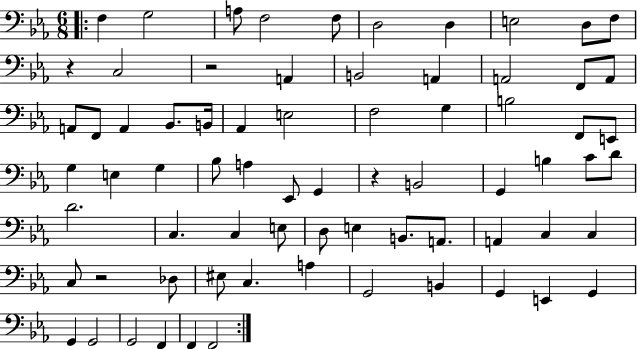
F3/q G3/h A3/e F3/h F3/e D3/h D3/q E3/h D3/e F3/e R/q C3/h R/h A2/q B2/h A2/q A2/h F2/e A2/e A2/e F2/e A2/q Bb2/e. B2/s Ab2/q E3/h F3/h G3/q B3/h F2/e E2/e G3/q E3/q G3/q Bb3/e A3/q Eb2/e G2/q R/q B2/h G2/q B3/q C4/e D4/e D4/h. C3/q. C3/q E3/e D3/e E3/q B2/e. A2/e. A2/q C3/q C3/q C3/e R/h Db3/e E#3/e C3/q. A3/q G2/h B2/q G2/q E2/q G2/q G2/q G2/h G2/h F2/q F2/q F2/h